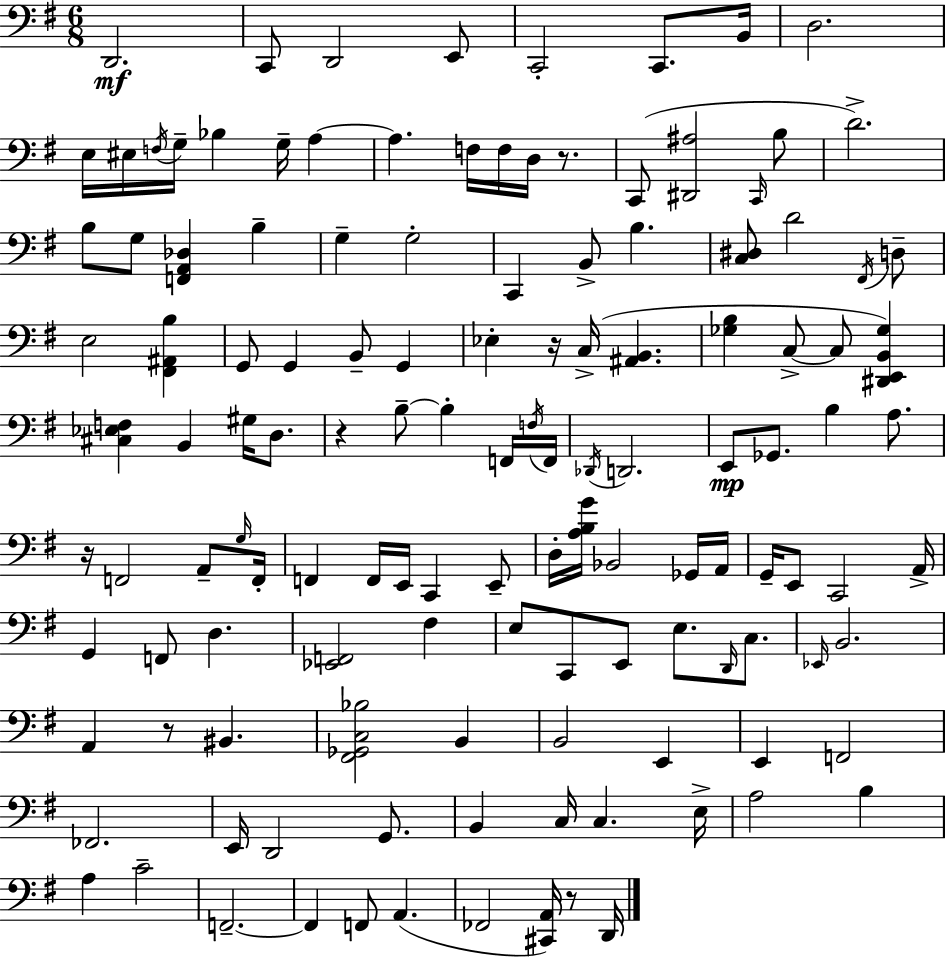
D2/h. C2/e D2/h E2/e C2/h C2/e. B2/s D3/h. E3/s E#3/s {F3/s} G3/s Bb3/q G3/s A3/q A3/q. F3/s F3/s D3/s R/e. C2/e [D#2,A#3]/h {C2/s} B3/e D4/h. B3/e G3/e [F2,A2,Db3]/q B3/q G3/q G3/h C2/q B2/e B3/q. [C3,D#3]/e D4/h {F#2/s} D3/e E3/h [F#2,A#2,B3]/q G2/e G2/q B2/e G2/q Eb3/q R/s C3/s [A#2,B2]/q. [Gb3,B3]/q C3/e C3/e [D#2,E2,B2,Gb3]/q [C#3,Eb3,F3]/q B2/q G#3/s D3/e. R/q B3/e B3/q F2/s {F3/s} F2/s {Db2/s} D2/h. E2/e Gb2/e. B3/q A3/e. R/s F2/h A2/e {G3/s} F2/s F2/q F2/s E2/s C2/q E2/e D3/s [A3,B3,G4]/s Bb2/h Gb2/s A2/s G2/s E2/e C2/h A2/s G2/q F2/e D3/q. [Eb2,F2]/h F#3/q E3/e C2/e E2/e E3/e. {D2/s} C3/e. {Eb2/s} B2/h. A2/q R/e B#2/q. [F#2,Gb2,C3,Bb3]/h B2/q B2/h E2/q E2/q F2/h Fb2/h. E2/s D2/h G2/e. B2/q C3/s C3/q. E3/s A3/h B3/q A3/q C4/h F2/h. F2/q F2/e A2/q. Fb2/h [C#2,A2]/s R/e D2/s